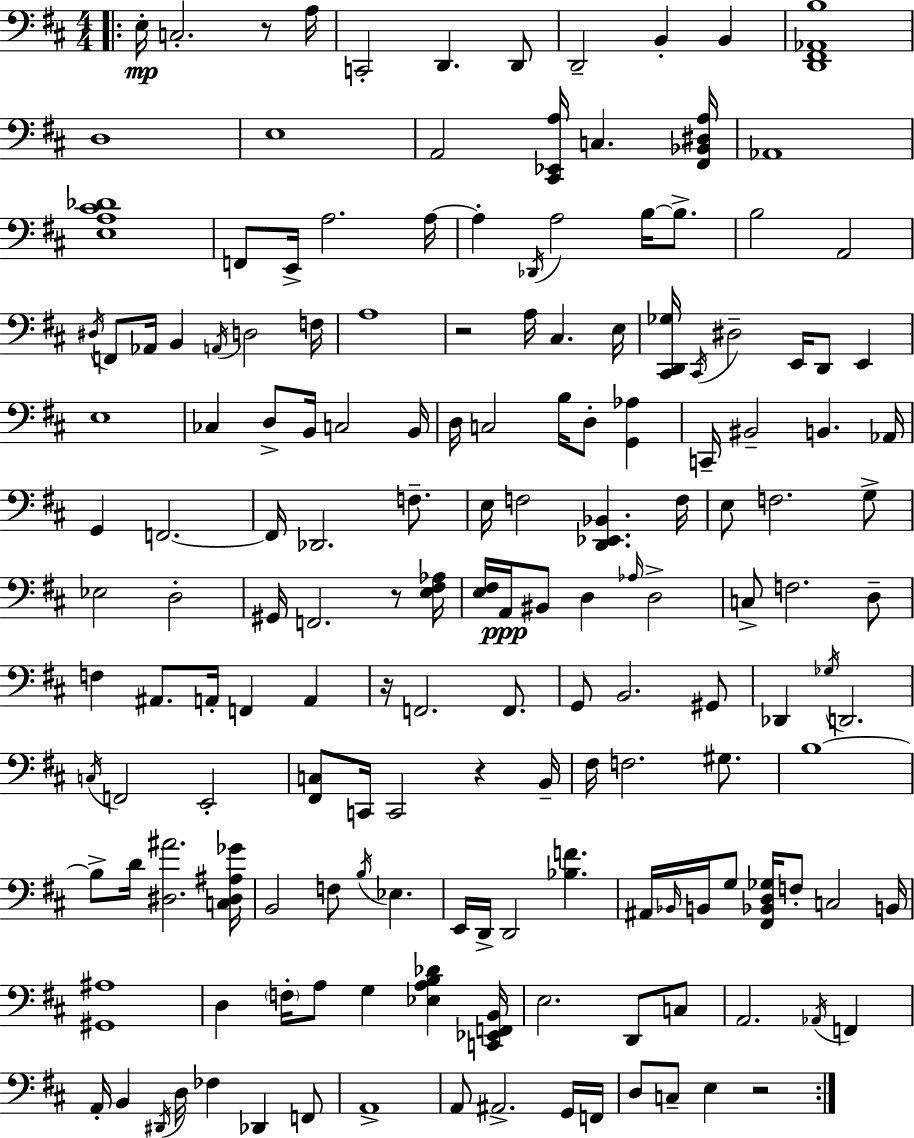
{
  \clef bass
  \numericTimeSignature
  \time 4/4
  \key d \major
  \repeat volta 2 { \bar ".|:" e16-.\mp c2.-. r8 a16 | c,2-. d,4. d,8 | d,2-- b,4-. b,4 | <d, fis, aes, b>1 | \break d1 | e1 | a,2 <cis, ees, a>16 c4. <fis, bes, dis a>16 | aes,1 | \break <e a cis' des'>1 | f,8 e,16-> a2. a16~ | a4-. \acciaccatura { des,16 } a2 b16~ b8.-> | b2 a,2 | \break \acciaccatura { dis16 } f,8 aes,16 b,4 \acciaccatura { a,16 } d2 f16 | a1 | r2 a16 cis4. e16 | <cis, d, ges>16 \acciaccatura { cis,16 } dis2-- e,16 d,8 e,4 | \break e1 | ces4 d8-> b,16 c2 b,16 | d16 c2 b16 d8-. <g, aes>4 | c,16-- bis,2-- b,4. aes,16 | \break g,4 f,2.~ | f,16 des,2. f8.-- | e16 f2 <d, ees, bes,>4. f16 | e8 f2. g8-> | \break ees2 d2-. | gis,16 f,2. r8 <e fis aes>16 | <e fis>16 a,16\ppp bis,8 d4 \grace { aes16 } d2-> | c8-> f2. d8-- | \break f4 ais,8. a,16-. f,4 a,4 | r16 f,2. f,8. | g,8 b,2. gis,8 | des,4 \acciaccatura { ges16 } d,2. | \break \acciaccatura { c16 } f,2 e,2-. | <fis, c>8 c,16 c,2 r4 b,16-- | fis16 f2. gis8. | b1~ | \break b8-> d'16 <dis ais'>2. <c dis ais ges'>16 | b,2 f8 \acciaccatura { b16 } ees4. | e,16 d,16-> d,2 <bes f'>4. | ais,16 \grace { bes,16 } b,16 g8 <fis, bes, d ges>16 f8-. c2 b,16 | \break <gis, ais>1 | d4 \parenthesize f16-. a8 g4 <ees a b des'>4 <c, ees, f, b,>16 | e2. d,8 c8 | a,2. \acciaccatura { aes,16 } f,4 | \break a,16-. b,4 \acciaccatura { dis,16 } d16 fes4 des,4 f,8 | a,1-> | a,8 ais,2.-> g,16 f,16 | d8 c8-- e4 r2 | \break }
}